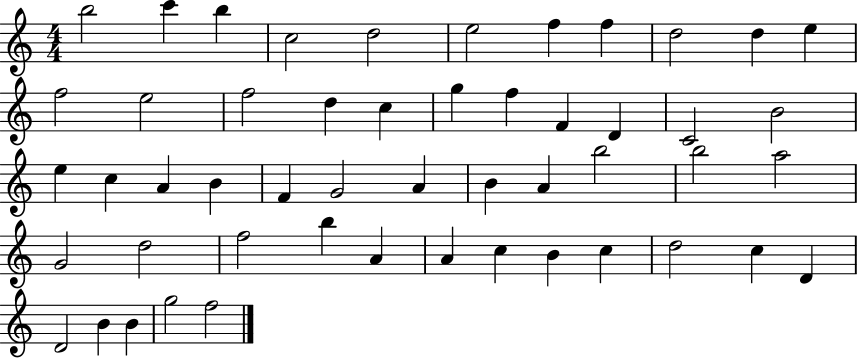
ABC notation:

X:1
T:
M:4/4
L:1/8
K:C
b4 c'2 b2 | c4 d4 | e4 f2 f2 | d4 d2 e2 |
f4 e4 | f4 d2 c2 | g2 f2 F2 D2 | C4 B4 |
e2 c2 A2 B2 | F2 G4 A2 | B2 A2 b4 | b4 a4 |
G4 d4 | f4 b2 A2 | A2 c2 B2 c2 | d4 c2 D2 |
D4 B2 B2 | g4 f4 |]